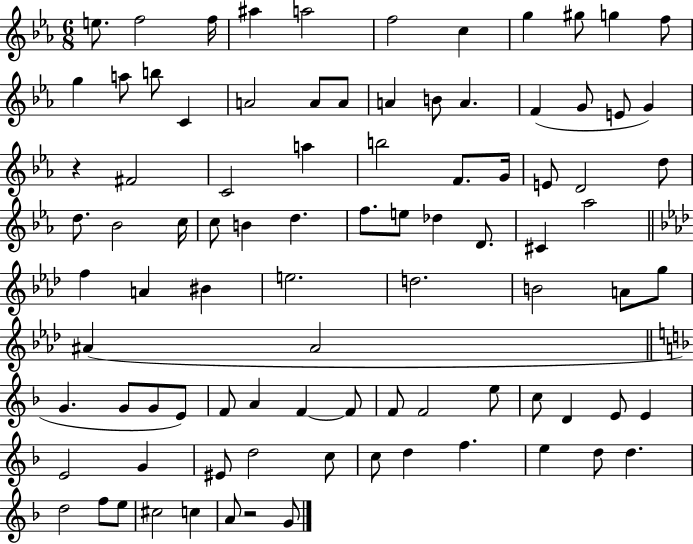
{
  \clef treble
  \numericTimeSignature
  \time 6/8
  \key ees \major
  e''8. f''2 f''16 | ais''4 a''2 | f''2 c''4 | g''4 gis''8 g''4 f''8 | \break g''4 a''8 b''8 c'4 | a'2 a'8 a'8 | a'4 b'8 a'4. | f'4( g'8 e'8 g'4) | \break r4 fis'2 | c'2 a''4 | b''2 f'8. g'16 | e'8 d'2 d''8 | \break d''8. bes'2 c''16 | c''8 b'4 d''4. | f''8. e''8 des''4 d'8. | cis'4 aes''2 | \break \bar "||" \break \key aes \major f''4 a'4 bis'4 | e''2. | d''2. | b'2 a'8 g''8 | \break ais'4( ais'2 | \bar "||" \break \key d \minor g'4. g'8 g'8 e'8) | f'8 a'4 f'4~ f'8 | f'8 f'2 e''8 | c''8 d'4 e'8 e'4 | \break e'2 g'4 | eis'8 d''2 c''8 | c''8 d''4 f''4. | e''4 d''8 d''4. | \break d''2 f''8 e''8 | cis''2 c''4 | a'8 r2 g'8 | \bar "|."
}